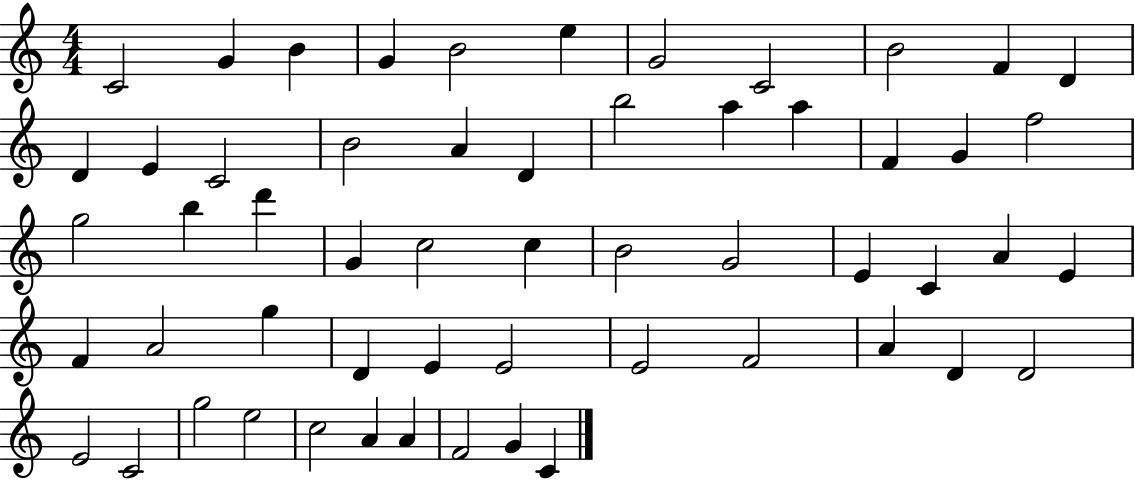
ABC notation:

X:1
T:
M:4/4
L:1/8
K:C
C4 G2 B2 | G2 B4 e2 | G4 C4 | B4 F2 D2 |
D2 E2 C4 | B4 A2 D2 | b4 a2 a2 | F2 G2 f4 |
g4 b2 d'2 | G2 c4 c2 | B4 G4 | E2 C2 A2 E2 |
F2 A4 g2 | D2 E2 E4 | E4 F4 | A2 D2 D4 |
E4 C4 | g4 e4 | c4 A2 A2 | F4 G2 C2 |]